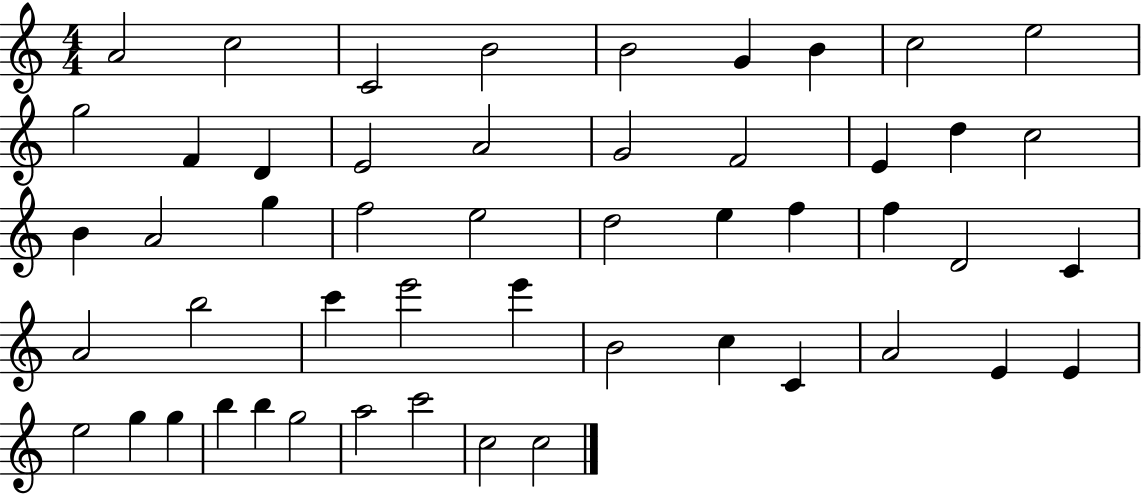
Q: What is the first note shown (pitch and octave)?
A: A4